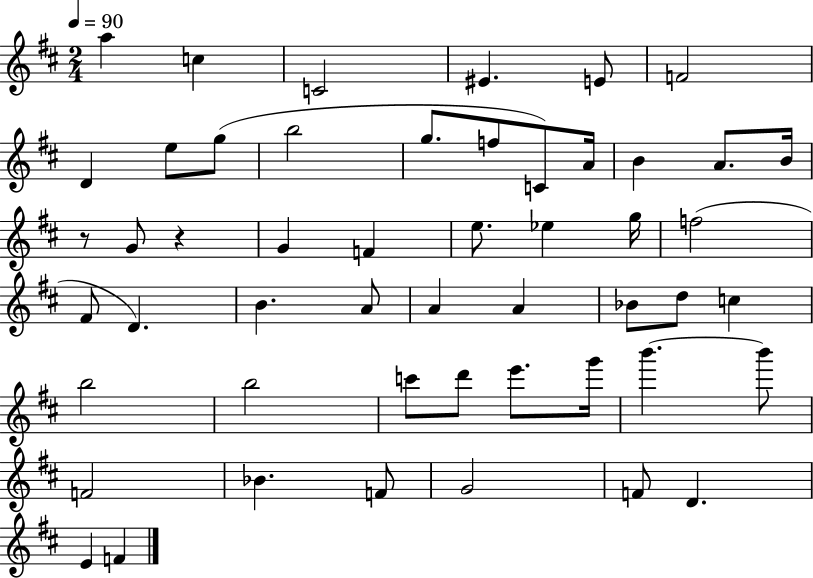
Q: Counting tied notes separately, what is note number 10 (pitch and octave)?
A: B5